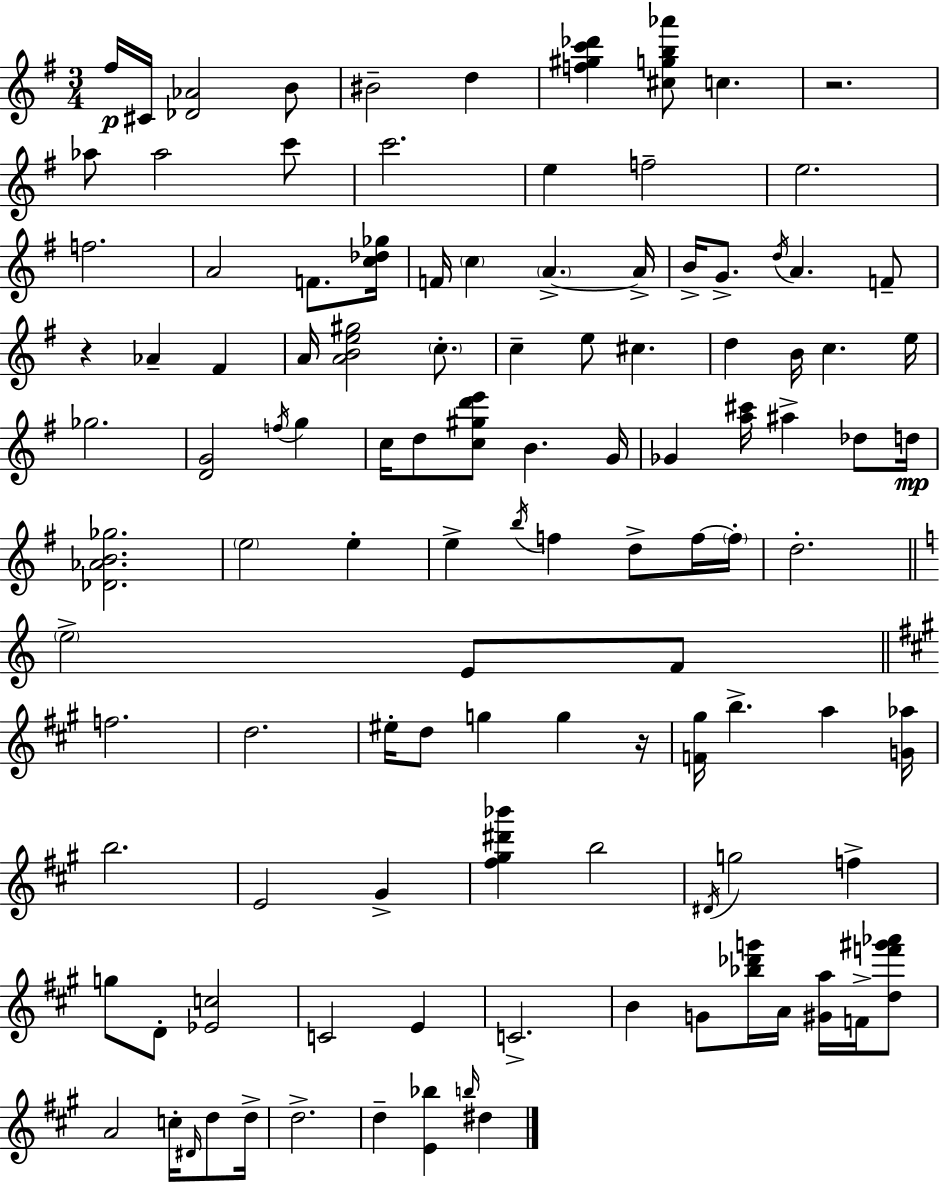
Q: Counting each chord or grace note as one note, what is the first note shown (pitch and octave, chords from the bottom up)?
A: F#5